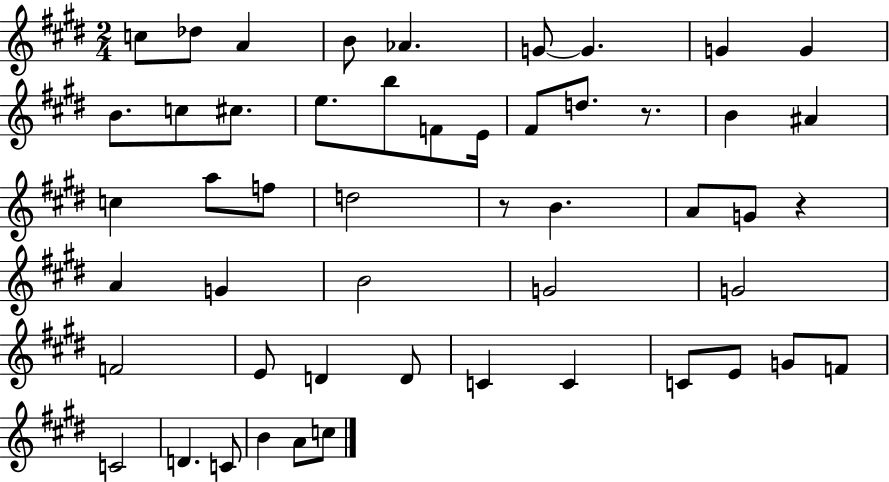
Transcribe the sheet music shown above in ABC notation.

X:1
T:
M:2/4
L:1/8
K:E
=c _d A2 | B _A3 | =G- =G3 | =G2 =G2 |
B3/2 =c ^c3/2 | e3/2 b =F E/2 | F =d3/2 z3/2 | B2 ^A2 |
=c2 a =f | =d4 | z B3 | A =G z2 |
A2 =G2 | B4 | =G4 | =G4 |
=F4 | E =D2 =D | =C2 =C2 | =C E =G =F |
=C4 | =D3 =C | B2 A =c |]